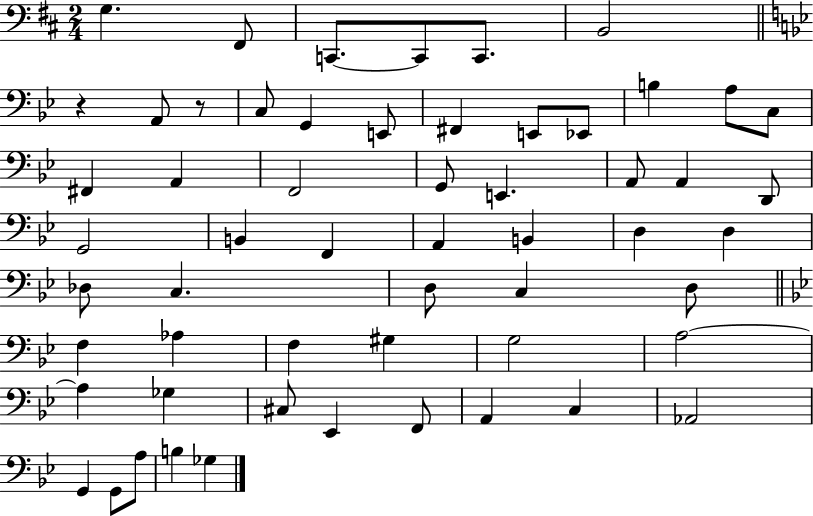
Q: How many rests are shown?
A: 2